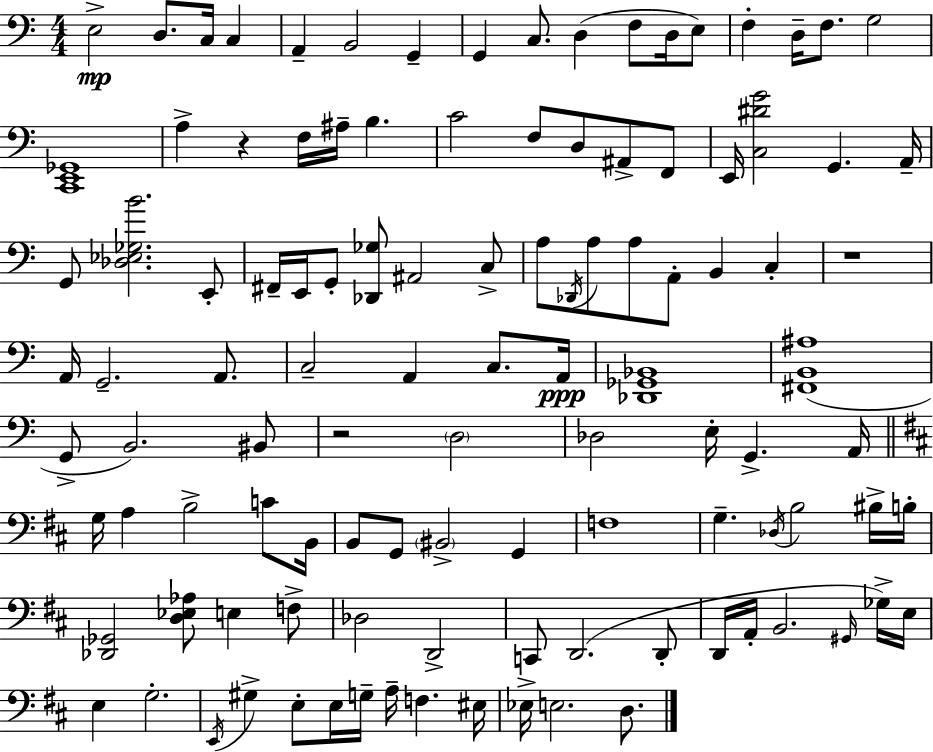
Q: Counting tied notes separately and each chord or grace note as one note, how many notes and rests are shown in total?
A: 110